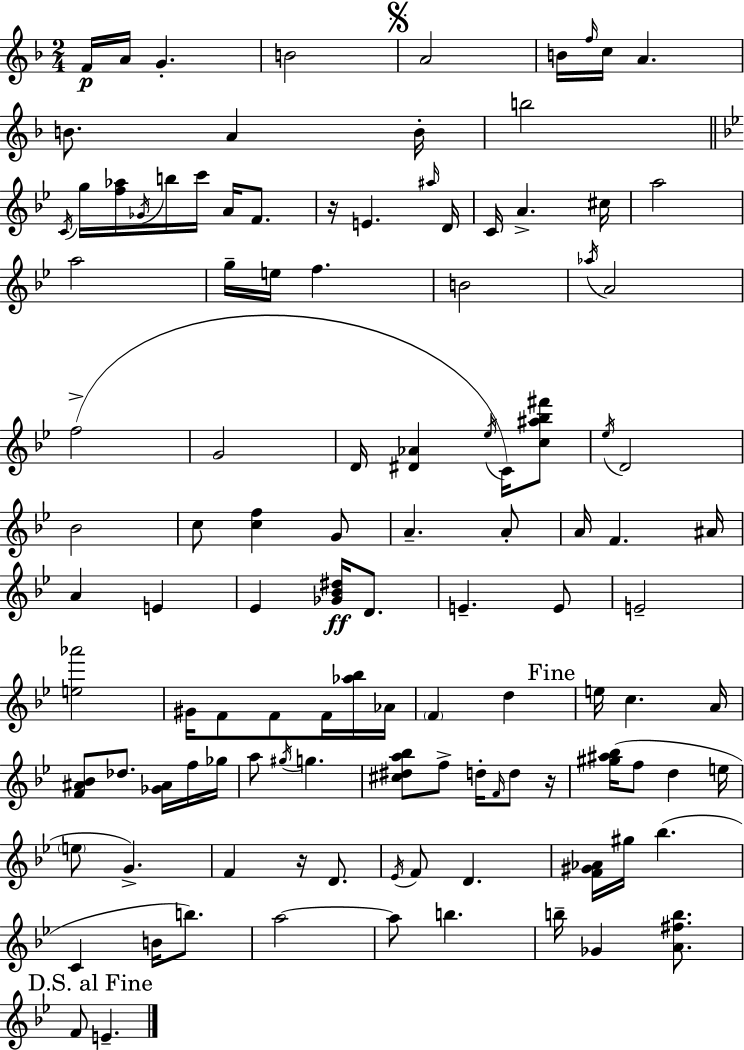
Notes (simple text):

F4/s A4/s G4/q. B4/h A4/h B4/s {F5/s} C5/s A4/q. B4/e. A4/q B4/s B5/h {C4/s} G5/s [F5,Ab5]/s {Gb4/s} B5/s C6/s A4/s F4/e. R/s E4/q. {A#5/s} D4/s C4/s A4/q. C#5/s A5/h A5/h G5/s E5/s F5/q. B4/h {Ab5/s} A4/h F5/h G4/h D4/s [D#4,Ab4]/q {Eb5/s} C4/s [C5,A#5,Bb5,F#6]/e {Eb5/s} D4/h Bb4/h C5/e [C5,F5]/q G4/e A4/q. A4/e A4/s F4/q. A#4/s A4/q E4/q Eb4/q [Gb4,Bb4,D#5]/s D4/e. E4/q. E4/e E4/h [E5,Ab6]/h G#4/s F4/e F4/e F4/s [Ab5,Bb5]/s Ab4/s F4/q D5/q E5/s C5/q. A4/s [F4,A#4,Bb4]/e Db5/e. [Gb4,A#4]/s F5/s Gb5/s A5/e {G#5/s} G5/q. [C#5,D#5,A5,Bb5]/e F5/e D5/s {F4/s} D5/e R/s [G#5,A#5,Bb5]/s F5/e D5/q E5/s E5/e G4/q. F4/q R/s D4/e. {Eb4/s} F4/e D4/q. [F4,G#4,Ab4]/s G#5/s Bb5/q. C4/q B4/s B5/e. A5/h A5/e B5/q. B5/s Gb4/q [A4,F#5,B5]/e. F4/e E4/q.